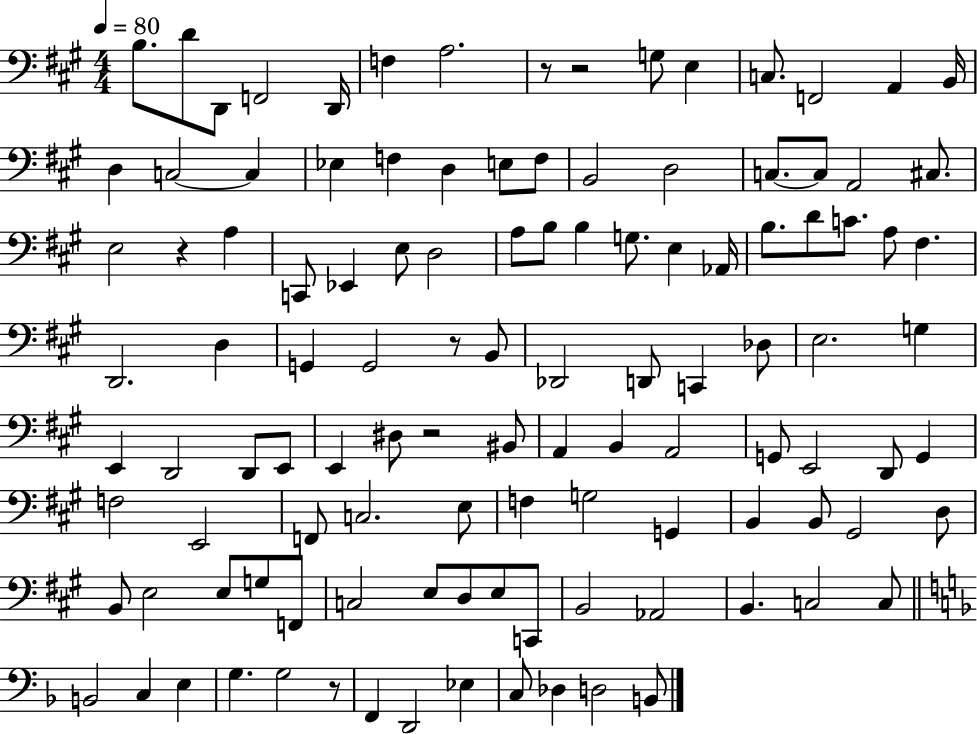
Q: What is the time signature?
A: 4/4